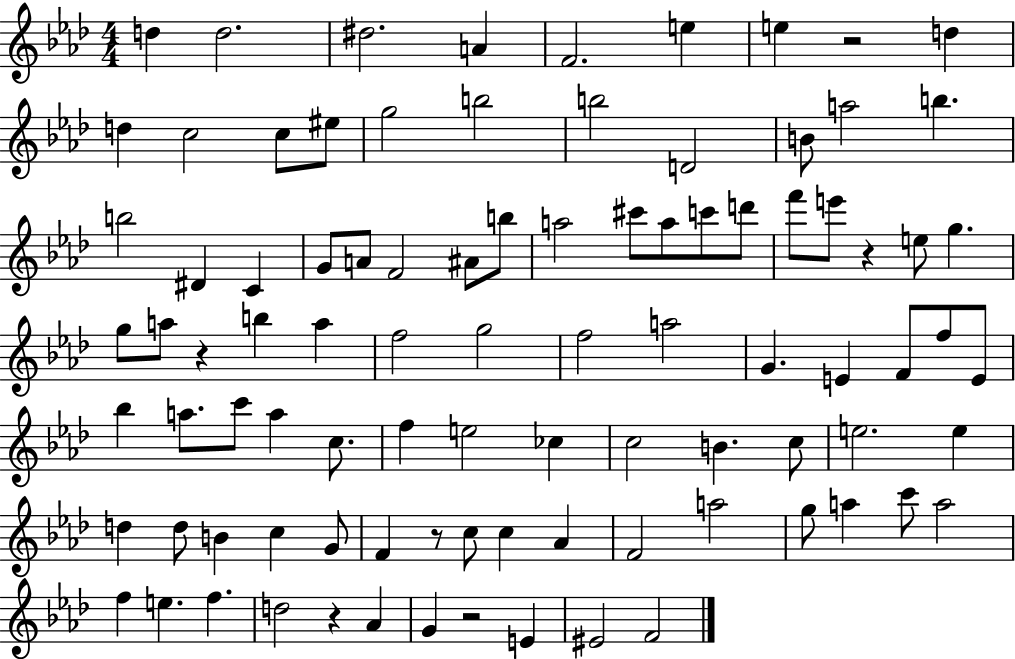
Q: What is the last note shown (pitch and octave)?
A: F4